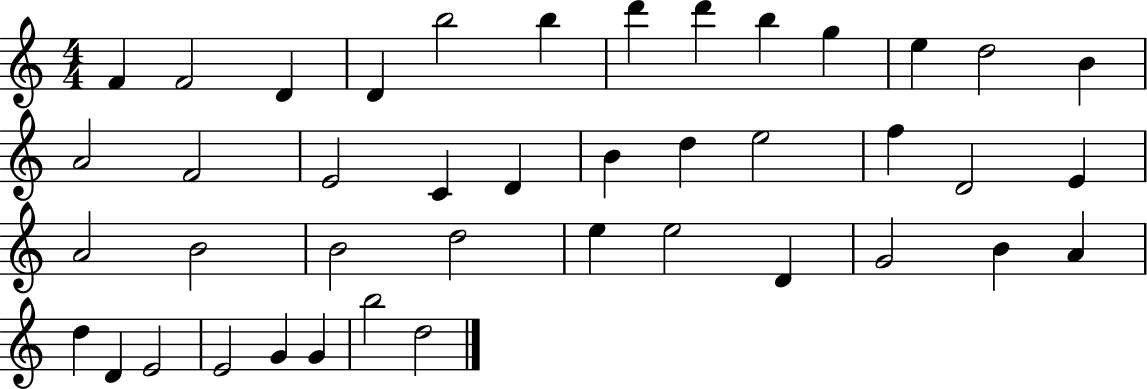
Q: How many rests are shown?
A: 0